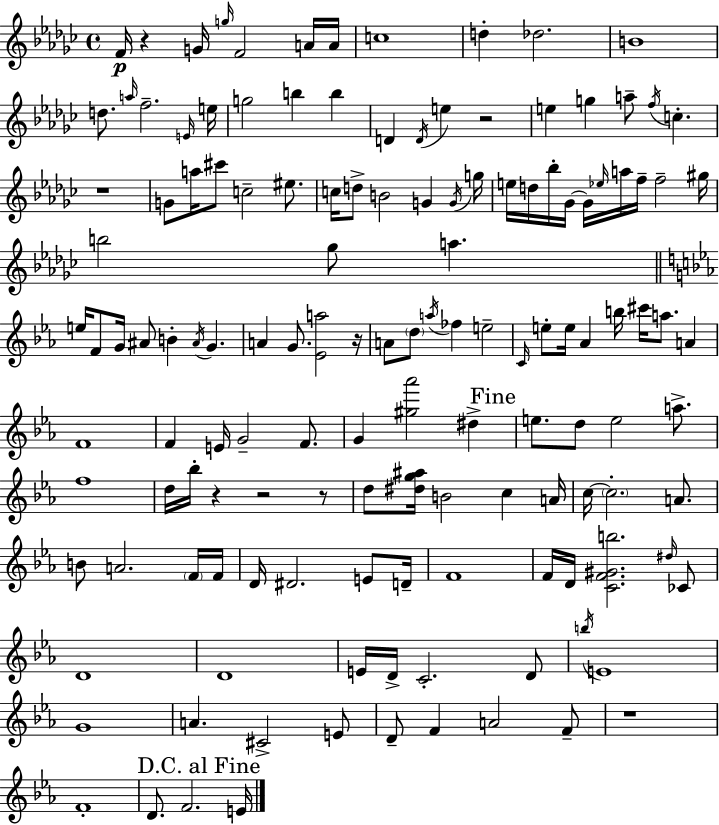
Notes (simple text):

F4/s R/q G4/s {G5/s} F4/h A4/s A4/s C5/w D5/q Db5/h. B4/w D5/e. {A5/s} F5/h. {E4/s} E5/s G5/h B5/q B5/q D4/q {D4/s} E5/q R/h E5/q G5/q A5/e {F5/s} C5/q. R/w G4/e A5/s C#6/e C5/h E#5/e. C5/s D5/e B4/h G4/q {G4/s} G5/s E5/s D5/s Bb5/s Gb4/s Gb4/s {Eb5/s} A5/s F5/s F5/h G#5/s B5/h Gb5/e A5/q. E5/s F4/e G4/s A#4/e B4/q {A#4/s} G4/q. A4/q G4/e. [Eb4,A5]/h R/s A4/e D5/e {A5/s} Fb5/q E5/h {C4/s} E5/e E5/s Ab4/q B5/s C#6/s A5/e. A4/q F4/w F4/q E4/s G4/h F4/e. G4/q [G#5,Ab6]/h D#5/q E5/e. D5/e E5/h A5/e. F5/w D5/s Bb5/s R/q R/h R/e D5/e [D#5,G5,A#5]/s B4/h C5/q A4/s C5/s C5/h. A4/e. B4/e A4/h. F4/s F4/s D4/s D#4/h. E4/e D4/s F4/w F4/s D4/s [C4,F4,G#4,B5]/h. {D#5/s} Cb4/e D4/w D4/w E4/s D4/s C4/h. D4/e {B5/s} E4/w G4/w A4/q. C#4/h E4/e D4/e F4/q A4/h F4/e R/w F4/w D4/e. F4/h. E4/s